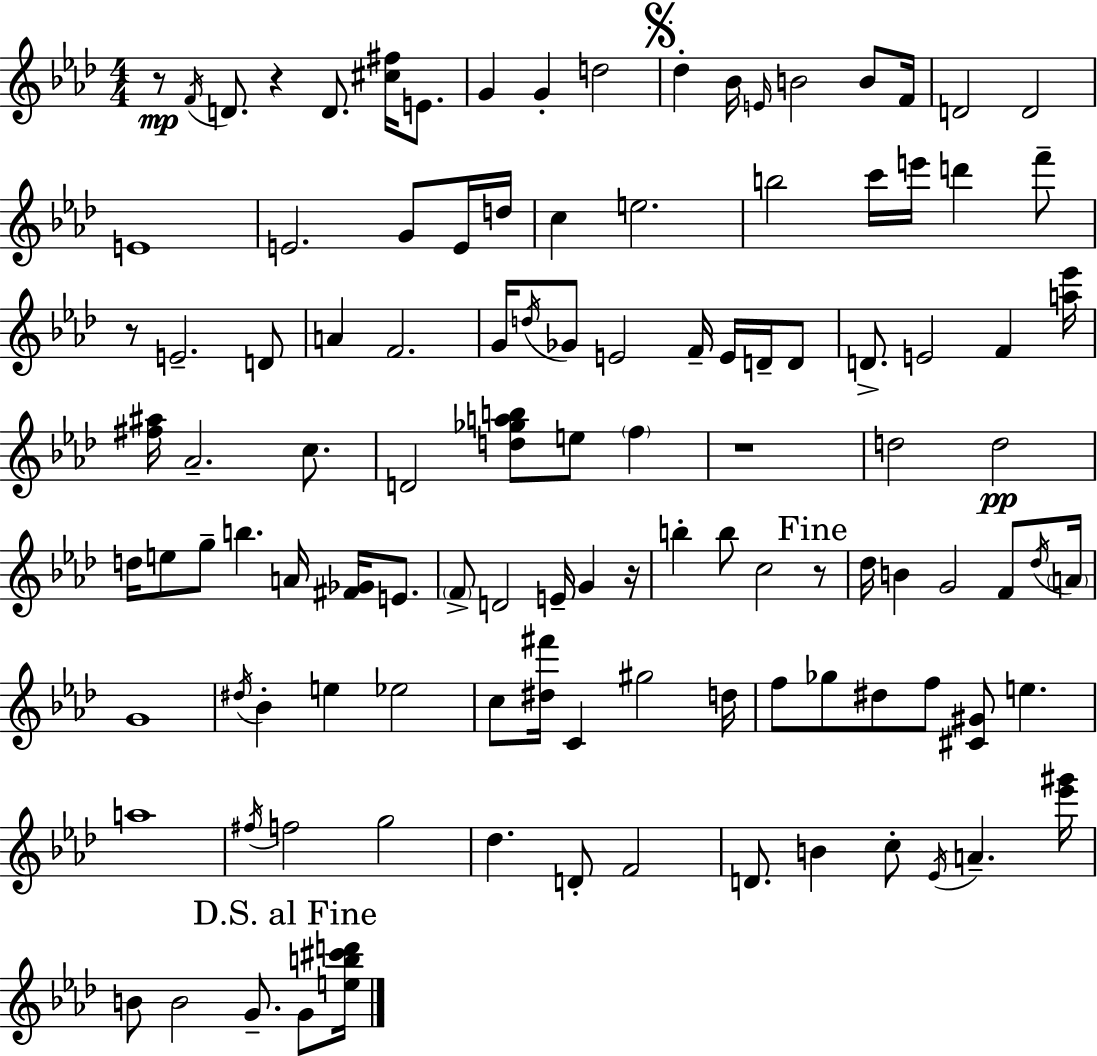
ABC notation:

X:1
T:
M:4/4
L:1/8
K:Fm
!mp!z {/F/2} =D3/2 z2 =D3/2 [^c^f]/2 =E3/2 | G2 .G2 =d4 !segno!| .d2 B/2 {=E/2} =B4 =B F/2 | =D4 =D4 |
=E8 | =E6 G =E/2 =d/2 | c2 =e6 | =b4 c'/2 =e'/2 =d'2 !tenuto!f' |
z !tenuto!=E6 =D | =A2 F6 | G/2 {/=d/2} _G =E4 !tenuto!F/2 =E/2 !tenuto!=D/2 =D | !accent!=D3/2 =E4 F2 [=a_e']/2 |
[^f^a]/2 !tenuto!_A6 c3/2 | =D4 [=d_g=a=b] =e f2 | z8 | =d4 !pp!=d4 |
=d/2 =e !tenuto!g =b3 =A/2 [^F_G]/2 =E3/2 | !accent!F =D4 !tenuto!=E/2 G2 z/2 | .=b2 =b c4 z "^Fine"| d/2 =B2 G4 F {/d/2} =A/2 |
G8 | {/^d/2} .B2 =e2 _e4 | c [^d^f']/2 C2 ^g4 =d/2 | f _g ^d f [^C^G] =e3 |
=a8 | {/^f/2} =f4 g4 | d3 .=D F4 | =D3/2 =B2 .c {/E/2} !tenuto!=A3 [e'^g']/2 |
=B =B4 !tenuto!G3/2 G [=e=b^c'=d']/2 "^D.S. al Fine"|]